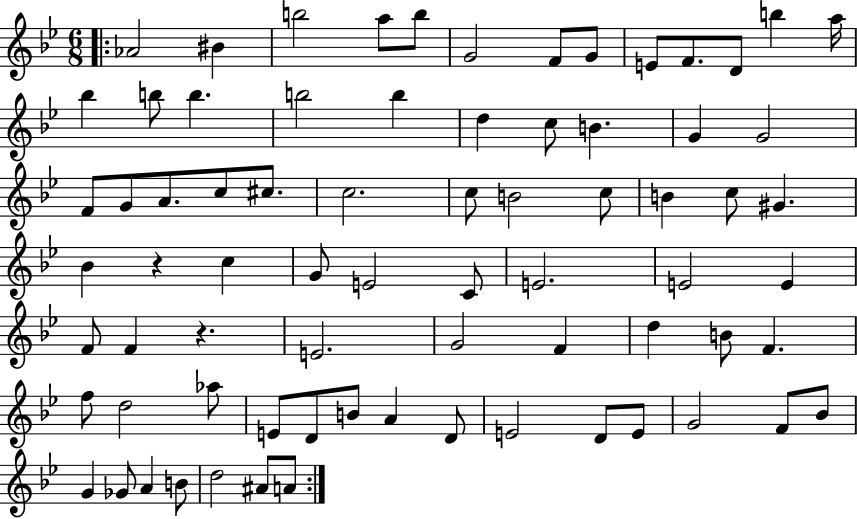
{
  \clef treble
  \numericTimeSignature
  \time 6/8
  \key bes \major
  \repeat volta 2 { \bar ".|:" aes'2 bis'4 | b''2 a''8 b''8 | g'2 f'8 g'8 | e'8 f'8. d'8 b''4 a''16 | \break bes''4 b''8 b''4. | b''2 b''4 | d''4 c''8 b'4. | g'4 g'2 | \break f'8 g'8 a'8. c''8 cis''8. | c''2. | c''8 b'2 c''8 | b'4 c''8 gis'4. | \break bes'4 r4 c''4 | g'8 e'2 c'8 | e'2. | e'2 e'4 | \break f'8 f'4 r4. | e'2. | g'2 f'4 | d''4 b'8 f'4. | \break f''8 d''2 aes''8 | e'8 d'8 b'8 a'4 d'8 | e'2 d'8 e'8 | g'2 f'8 bes'8 | \break g'4 ges'8 a'4 b'8 | d''2 ais'8 a'8 | }
}